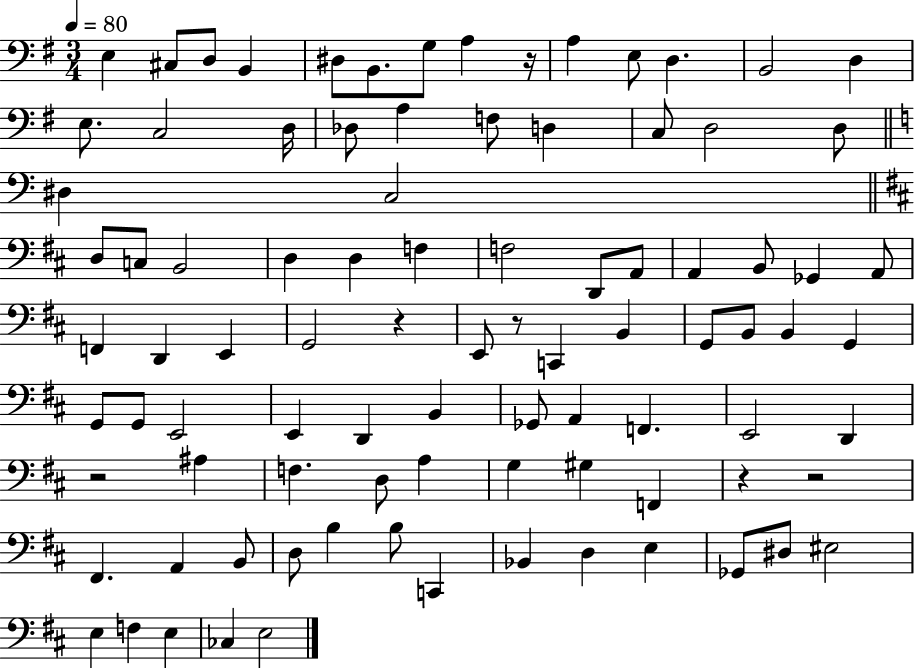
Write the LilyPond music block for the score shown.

{
  \clef bass
  \numericTimeSignature
  \time 3/4
  \key g \major
  \tempo 4 = 80
  e4 cis8 d8 b,4 | dis8 b,8. g8 a4 r16 | a4 e8 d4. | b,2 d4 | \break e8. c2 d16 | des8 a4 f8 d4 | c8 d2 d8 | \bar "||" \break \key c \major dis4 c2 | \bar "||" \break \key b \minor d8 c8 b,2 | d4 d4 f4 | f2 d,8 a,8 | a,4 b,8 ges,4 a,8 | \break f,4 d,4 e,4 | g,2 r4 | e,8 r8 c,4 b,4 | g,8 b,8 b,4 g,4 | \break g,8 g,8 e,2 | e,4 d,4 b,4 | ges,8 a,4 f,4. | e,2 d,4 | \break r2 ais4 | f4. d8 a4 | g4 gis4 f,4 | r4 r2 | \break fis,4. a,4 b,8 | d8 b4 b8 c,4 | bes,4 d4 e4 | ges,8 dis8 eis2 | \break e4 f4 e4 | ces4 e2 | \bar "|."
}